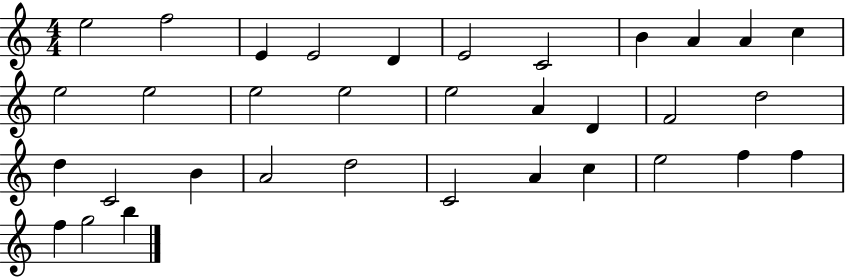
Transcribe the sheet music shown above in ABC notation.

X:1
T:
M:4/4
L:1/8
K:C
e4 f4 | E2 E4 D2 | E4 C4 | B2 A2 A2 c2 |
e4 e4 | e4 e4 | e4 A2 D2 | F4 d4 |
d2 C4 B2 | A4 d4 | C4 A2 c2 | e4 f2 f2 |
f2 g4 b2 |]